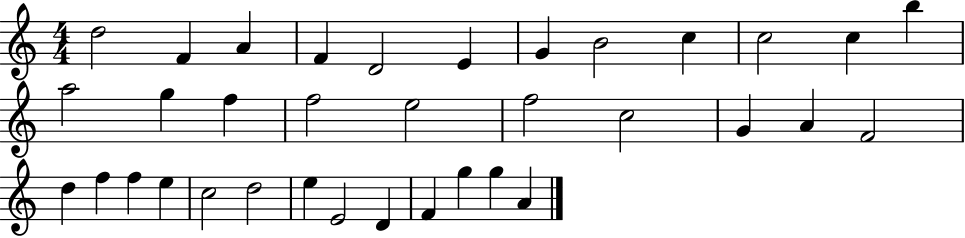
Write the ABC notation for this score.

X:1
T:
M:4/4
L:1/8
K:C
d4 F2 A2 | F2 D4 E2 | G2 B4 c2 | c4 c2 b2 |
a4 g2 f2 | f4 e4 | f4 c4 | G2 A2 F4 |
d2 f2 f2 e2 | c4 d4 | e2 E4 D2 | F2 g2 g2 A2 |]